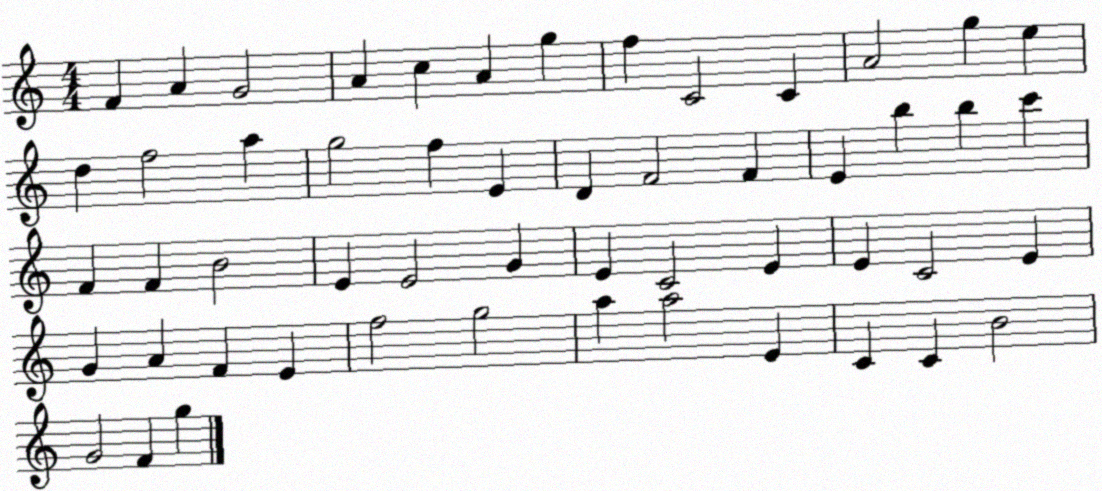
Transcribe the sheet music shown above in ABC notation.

X:1
T:
M:4/4
L:1/8
K:C
F2 A2 G4 | A2 c2 A2 g2 | f2 C4 C2 | A4 g2 e2 |
d2 f4 a2 | g4 f2 E2 | D2 F4 F2 | E2 b2 b2 c'2 |
F2 F2 B4 | E2 E4 G2 | E2 C4 E2 | E2 C4 E2 |
G2 A2 F2 E2 | f4 g4 | a2 a4 E2 | C2 C2 B4 |
G4 F2 g2 |]